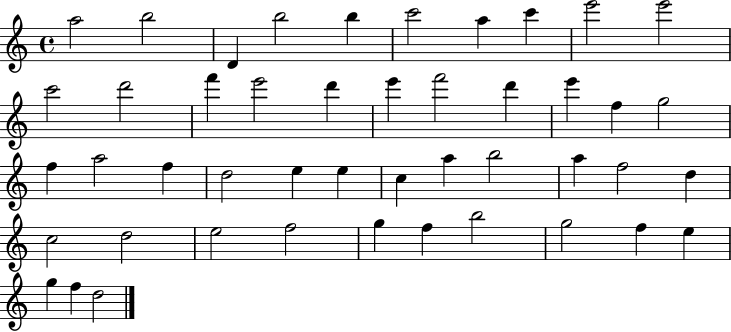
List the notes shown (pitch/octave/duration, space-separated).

A5/h B5/h D4/q B5/h B5/q C6/h A5/q C6/q E6/h E6/h C6/h D6/h F6/q E6/h D6/q E6/q F6/h D6/q E6/q F5/q G5/h F5/q A5/h F5/q D5/h E5/q E5/q C5/q A5/q B5/h A5/q F5/h D5/q C5/h D5/h E5/h F5/h G5/q F5/q B5/h G5/h F5/q E5/q G5/q F5/q D5/h